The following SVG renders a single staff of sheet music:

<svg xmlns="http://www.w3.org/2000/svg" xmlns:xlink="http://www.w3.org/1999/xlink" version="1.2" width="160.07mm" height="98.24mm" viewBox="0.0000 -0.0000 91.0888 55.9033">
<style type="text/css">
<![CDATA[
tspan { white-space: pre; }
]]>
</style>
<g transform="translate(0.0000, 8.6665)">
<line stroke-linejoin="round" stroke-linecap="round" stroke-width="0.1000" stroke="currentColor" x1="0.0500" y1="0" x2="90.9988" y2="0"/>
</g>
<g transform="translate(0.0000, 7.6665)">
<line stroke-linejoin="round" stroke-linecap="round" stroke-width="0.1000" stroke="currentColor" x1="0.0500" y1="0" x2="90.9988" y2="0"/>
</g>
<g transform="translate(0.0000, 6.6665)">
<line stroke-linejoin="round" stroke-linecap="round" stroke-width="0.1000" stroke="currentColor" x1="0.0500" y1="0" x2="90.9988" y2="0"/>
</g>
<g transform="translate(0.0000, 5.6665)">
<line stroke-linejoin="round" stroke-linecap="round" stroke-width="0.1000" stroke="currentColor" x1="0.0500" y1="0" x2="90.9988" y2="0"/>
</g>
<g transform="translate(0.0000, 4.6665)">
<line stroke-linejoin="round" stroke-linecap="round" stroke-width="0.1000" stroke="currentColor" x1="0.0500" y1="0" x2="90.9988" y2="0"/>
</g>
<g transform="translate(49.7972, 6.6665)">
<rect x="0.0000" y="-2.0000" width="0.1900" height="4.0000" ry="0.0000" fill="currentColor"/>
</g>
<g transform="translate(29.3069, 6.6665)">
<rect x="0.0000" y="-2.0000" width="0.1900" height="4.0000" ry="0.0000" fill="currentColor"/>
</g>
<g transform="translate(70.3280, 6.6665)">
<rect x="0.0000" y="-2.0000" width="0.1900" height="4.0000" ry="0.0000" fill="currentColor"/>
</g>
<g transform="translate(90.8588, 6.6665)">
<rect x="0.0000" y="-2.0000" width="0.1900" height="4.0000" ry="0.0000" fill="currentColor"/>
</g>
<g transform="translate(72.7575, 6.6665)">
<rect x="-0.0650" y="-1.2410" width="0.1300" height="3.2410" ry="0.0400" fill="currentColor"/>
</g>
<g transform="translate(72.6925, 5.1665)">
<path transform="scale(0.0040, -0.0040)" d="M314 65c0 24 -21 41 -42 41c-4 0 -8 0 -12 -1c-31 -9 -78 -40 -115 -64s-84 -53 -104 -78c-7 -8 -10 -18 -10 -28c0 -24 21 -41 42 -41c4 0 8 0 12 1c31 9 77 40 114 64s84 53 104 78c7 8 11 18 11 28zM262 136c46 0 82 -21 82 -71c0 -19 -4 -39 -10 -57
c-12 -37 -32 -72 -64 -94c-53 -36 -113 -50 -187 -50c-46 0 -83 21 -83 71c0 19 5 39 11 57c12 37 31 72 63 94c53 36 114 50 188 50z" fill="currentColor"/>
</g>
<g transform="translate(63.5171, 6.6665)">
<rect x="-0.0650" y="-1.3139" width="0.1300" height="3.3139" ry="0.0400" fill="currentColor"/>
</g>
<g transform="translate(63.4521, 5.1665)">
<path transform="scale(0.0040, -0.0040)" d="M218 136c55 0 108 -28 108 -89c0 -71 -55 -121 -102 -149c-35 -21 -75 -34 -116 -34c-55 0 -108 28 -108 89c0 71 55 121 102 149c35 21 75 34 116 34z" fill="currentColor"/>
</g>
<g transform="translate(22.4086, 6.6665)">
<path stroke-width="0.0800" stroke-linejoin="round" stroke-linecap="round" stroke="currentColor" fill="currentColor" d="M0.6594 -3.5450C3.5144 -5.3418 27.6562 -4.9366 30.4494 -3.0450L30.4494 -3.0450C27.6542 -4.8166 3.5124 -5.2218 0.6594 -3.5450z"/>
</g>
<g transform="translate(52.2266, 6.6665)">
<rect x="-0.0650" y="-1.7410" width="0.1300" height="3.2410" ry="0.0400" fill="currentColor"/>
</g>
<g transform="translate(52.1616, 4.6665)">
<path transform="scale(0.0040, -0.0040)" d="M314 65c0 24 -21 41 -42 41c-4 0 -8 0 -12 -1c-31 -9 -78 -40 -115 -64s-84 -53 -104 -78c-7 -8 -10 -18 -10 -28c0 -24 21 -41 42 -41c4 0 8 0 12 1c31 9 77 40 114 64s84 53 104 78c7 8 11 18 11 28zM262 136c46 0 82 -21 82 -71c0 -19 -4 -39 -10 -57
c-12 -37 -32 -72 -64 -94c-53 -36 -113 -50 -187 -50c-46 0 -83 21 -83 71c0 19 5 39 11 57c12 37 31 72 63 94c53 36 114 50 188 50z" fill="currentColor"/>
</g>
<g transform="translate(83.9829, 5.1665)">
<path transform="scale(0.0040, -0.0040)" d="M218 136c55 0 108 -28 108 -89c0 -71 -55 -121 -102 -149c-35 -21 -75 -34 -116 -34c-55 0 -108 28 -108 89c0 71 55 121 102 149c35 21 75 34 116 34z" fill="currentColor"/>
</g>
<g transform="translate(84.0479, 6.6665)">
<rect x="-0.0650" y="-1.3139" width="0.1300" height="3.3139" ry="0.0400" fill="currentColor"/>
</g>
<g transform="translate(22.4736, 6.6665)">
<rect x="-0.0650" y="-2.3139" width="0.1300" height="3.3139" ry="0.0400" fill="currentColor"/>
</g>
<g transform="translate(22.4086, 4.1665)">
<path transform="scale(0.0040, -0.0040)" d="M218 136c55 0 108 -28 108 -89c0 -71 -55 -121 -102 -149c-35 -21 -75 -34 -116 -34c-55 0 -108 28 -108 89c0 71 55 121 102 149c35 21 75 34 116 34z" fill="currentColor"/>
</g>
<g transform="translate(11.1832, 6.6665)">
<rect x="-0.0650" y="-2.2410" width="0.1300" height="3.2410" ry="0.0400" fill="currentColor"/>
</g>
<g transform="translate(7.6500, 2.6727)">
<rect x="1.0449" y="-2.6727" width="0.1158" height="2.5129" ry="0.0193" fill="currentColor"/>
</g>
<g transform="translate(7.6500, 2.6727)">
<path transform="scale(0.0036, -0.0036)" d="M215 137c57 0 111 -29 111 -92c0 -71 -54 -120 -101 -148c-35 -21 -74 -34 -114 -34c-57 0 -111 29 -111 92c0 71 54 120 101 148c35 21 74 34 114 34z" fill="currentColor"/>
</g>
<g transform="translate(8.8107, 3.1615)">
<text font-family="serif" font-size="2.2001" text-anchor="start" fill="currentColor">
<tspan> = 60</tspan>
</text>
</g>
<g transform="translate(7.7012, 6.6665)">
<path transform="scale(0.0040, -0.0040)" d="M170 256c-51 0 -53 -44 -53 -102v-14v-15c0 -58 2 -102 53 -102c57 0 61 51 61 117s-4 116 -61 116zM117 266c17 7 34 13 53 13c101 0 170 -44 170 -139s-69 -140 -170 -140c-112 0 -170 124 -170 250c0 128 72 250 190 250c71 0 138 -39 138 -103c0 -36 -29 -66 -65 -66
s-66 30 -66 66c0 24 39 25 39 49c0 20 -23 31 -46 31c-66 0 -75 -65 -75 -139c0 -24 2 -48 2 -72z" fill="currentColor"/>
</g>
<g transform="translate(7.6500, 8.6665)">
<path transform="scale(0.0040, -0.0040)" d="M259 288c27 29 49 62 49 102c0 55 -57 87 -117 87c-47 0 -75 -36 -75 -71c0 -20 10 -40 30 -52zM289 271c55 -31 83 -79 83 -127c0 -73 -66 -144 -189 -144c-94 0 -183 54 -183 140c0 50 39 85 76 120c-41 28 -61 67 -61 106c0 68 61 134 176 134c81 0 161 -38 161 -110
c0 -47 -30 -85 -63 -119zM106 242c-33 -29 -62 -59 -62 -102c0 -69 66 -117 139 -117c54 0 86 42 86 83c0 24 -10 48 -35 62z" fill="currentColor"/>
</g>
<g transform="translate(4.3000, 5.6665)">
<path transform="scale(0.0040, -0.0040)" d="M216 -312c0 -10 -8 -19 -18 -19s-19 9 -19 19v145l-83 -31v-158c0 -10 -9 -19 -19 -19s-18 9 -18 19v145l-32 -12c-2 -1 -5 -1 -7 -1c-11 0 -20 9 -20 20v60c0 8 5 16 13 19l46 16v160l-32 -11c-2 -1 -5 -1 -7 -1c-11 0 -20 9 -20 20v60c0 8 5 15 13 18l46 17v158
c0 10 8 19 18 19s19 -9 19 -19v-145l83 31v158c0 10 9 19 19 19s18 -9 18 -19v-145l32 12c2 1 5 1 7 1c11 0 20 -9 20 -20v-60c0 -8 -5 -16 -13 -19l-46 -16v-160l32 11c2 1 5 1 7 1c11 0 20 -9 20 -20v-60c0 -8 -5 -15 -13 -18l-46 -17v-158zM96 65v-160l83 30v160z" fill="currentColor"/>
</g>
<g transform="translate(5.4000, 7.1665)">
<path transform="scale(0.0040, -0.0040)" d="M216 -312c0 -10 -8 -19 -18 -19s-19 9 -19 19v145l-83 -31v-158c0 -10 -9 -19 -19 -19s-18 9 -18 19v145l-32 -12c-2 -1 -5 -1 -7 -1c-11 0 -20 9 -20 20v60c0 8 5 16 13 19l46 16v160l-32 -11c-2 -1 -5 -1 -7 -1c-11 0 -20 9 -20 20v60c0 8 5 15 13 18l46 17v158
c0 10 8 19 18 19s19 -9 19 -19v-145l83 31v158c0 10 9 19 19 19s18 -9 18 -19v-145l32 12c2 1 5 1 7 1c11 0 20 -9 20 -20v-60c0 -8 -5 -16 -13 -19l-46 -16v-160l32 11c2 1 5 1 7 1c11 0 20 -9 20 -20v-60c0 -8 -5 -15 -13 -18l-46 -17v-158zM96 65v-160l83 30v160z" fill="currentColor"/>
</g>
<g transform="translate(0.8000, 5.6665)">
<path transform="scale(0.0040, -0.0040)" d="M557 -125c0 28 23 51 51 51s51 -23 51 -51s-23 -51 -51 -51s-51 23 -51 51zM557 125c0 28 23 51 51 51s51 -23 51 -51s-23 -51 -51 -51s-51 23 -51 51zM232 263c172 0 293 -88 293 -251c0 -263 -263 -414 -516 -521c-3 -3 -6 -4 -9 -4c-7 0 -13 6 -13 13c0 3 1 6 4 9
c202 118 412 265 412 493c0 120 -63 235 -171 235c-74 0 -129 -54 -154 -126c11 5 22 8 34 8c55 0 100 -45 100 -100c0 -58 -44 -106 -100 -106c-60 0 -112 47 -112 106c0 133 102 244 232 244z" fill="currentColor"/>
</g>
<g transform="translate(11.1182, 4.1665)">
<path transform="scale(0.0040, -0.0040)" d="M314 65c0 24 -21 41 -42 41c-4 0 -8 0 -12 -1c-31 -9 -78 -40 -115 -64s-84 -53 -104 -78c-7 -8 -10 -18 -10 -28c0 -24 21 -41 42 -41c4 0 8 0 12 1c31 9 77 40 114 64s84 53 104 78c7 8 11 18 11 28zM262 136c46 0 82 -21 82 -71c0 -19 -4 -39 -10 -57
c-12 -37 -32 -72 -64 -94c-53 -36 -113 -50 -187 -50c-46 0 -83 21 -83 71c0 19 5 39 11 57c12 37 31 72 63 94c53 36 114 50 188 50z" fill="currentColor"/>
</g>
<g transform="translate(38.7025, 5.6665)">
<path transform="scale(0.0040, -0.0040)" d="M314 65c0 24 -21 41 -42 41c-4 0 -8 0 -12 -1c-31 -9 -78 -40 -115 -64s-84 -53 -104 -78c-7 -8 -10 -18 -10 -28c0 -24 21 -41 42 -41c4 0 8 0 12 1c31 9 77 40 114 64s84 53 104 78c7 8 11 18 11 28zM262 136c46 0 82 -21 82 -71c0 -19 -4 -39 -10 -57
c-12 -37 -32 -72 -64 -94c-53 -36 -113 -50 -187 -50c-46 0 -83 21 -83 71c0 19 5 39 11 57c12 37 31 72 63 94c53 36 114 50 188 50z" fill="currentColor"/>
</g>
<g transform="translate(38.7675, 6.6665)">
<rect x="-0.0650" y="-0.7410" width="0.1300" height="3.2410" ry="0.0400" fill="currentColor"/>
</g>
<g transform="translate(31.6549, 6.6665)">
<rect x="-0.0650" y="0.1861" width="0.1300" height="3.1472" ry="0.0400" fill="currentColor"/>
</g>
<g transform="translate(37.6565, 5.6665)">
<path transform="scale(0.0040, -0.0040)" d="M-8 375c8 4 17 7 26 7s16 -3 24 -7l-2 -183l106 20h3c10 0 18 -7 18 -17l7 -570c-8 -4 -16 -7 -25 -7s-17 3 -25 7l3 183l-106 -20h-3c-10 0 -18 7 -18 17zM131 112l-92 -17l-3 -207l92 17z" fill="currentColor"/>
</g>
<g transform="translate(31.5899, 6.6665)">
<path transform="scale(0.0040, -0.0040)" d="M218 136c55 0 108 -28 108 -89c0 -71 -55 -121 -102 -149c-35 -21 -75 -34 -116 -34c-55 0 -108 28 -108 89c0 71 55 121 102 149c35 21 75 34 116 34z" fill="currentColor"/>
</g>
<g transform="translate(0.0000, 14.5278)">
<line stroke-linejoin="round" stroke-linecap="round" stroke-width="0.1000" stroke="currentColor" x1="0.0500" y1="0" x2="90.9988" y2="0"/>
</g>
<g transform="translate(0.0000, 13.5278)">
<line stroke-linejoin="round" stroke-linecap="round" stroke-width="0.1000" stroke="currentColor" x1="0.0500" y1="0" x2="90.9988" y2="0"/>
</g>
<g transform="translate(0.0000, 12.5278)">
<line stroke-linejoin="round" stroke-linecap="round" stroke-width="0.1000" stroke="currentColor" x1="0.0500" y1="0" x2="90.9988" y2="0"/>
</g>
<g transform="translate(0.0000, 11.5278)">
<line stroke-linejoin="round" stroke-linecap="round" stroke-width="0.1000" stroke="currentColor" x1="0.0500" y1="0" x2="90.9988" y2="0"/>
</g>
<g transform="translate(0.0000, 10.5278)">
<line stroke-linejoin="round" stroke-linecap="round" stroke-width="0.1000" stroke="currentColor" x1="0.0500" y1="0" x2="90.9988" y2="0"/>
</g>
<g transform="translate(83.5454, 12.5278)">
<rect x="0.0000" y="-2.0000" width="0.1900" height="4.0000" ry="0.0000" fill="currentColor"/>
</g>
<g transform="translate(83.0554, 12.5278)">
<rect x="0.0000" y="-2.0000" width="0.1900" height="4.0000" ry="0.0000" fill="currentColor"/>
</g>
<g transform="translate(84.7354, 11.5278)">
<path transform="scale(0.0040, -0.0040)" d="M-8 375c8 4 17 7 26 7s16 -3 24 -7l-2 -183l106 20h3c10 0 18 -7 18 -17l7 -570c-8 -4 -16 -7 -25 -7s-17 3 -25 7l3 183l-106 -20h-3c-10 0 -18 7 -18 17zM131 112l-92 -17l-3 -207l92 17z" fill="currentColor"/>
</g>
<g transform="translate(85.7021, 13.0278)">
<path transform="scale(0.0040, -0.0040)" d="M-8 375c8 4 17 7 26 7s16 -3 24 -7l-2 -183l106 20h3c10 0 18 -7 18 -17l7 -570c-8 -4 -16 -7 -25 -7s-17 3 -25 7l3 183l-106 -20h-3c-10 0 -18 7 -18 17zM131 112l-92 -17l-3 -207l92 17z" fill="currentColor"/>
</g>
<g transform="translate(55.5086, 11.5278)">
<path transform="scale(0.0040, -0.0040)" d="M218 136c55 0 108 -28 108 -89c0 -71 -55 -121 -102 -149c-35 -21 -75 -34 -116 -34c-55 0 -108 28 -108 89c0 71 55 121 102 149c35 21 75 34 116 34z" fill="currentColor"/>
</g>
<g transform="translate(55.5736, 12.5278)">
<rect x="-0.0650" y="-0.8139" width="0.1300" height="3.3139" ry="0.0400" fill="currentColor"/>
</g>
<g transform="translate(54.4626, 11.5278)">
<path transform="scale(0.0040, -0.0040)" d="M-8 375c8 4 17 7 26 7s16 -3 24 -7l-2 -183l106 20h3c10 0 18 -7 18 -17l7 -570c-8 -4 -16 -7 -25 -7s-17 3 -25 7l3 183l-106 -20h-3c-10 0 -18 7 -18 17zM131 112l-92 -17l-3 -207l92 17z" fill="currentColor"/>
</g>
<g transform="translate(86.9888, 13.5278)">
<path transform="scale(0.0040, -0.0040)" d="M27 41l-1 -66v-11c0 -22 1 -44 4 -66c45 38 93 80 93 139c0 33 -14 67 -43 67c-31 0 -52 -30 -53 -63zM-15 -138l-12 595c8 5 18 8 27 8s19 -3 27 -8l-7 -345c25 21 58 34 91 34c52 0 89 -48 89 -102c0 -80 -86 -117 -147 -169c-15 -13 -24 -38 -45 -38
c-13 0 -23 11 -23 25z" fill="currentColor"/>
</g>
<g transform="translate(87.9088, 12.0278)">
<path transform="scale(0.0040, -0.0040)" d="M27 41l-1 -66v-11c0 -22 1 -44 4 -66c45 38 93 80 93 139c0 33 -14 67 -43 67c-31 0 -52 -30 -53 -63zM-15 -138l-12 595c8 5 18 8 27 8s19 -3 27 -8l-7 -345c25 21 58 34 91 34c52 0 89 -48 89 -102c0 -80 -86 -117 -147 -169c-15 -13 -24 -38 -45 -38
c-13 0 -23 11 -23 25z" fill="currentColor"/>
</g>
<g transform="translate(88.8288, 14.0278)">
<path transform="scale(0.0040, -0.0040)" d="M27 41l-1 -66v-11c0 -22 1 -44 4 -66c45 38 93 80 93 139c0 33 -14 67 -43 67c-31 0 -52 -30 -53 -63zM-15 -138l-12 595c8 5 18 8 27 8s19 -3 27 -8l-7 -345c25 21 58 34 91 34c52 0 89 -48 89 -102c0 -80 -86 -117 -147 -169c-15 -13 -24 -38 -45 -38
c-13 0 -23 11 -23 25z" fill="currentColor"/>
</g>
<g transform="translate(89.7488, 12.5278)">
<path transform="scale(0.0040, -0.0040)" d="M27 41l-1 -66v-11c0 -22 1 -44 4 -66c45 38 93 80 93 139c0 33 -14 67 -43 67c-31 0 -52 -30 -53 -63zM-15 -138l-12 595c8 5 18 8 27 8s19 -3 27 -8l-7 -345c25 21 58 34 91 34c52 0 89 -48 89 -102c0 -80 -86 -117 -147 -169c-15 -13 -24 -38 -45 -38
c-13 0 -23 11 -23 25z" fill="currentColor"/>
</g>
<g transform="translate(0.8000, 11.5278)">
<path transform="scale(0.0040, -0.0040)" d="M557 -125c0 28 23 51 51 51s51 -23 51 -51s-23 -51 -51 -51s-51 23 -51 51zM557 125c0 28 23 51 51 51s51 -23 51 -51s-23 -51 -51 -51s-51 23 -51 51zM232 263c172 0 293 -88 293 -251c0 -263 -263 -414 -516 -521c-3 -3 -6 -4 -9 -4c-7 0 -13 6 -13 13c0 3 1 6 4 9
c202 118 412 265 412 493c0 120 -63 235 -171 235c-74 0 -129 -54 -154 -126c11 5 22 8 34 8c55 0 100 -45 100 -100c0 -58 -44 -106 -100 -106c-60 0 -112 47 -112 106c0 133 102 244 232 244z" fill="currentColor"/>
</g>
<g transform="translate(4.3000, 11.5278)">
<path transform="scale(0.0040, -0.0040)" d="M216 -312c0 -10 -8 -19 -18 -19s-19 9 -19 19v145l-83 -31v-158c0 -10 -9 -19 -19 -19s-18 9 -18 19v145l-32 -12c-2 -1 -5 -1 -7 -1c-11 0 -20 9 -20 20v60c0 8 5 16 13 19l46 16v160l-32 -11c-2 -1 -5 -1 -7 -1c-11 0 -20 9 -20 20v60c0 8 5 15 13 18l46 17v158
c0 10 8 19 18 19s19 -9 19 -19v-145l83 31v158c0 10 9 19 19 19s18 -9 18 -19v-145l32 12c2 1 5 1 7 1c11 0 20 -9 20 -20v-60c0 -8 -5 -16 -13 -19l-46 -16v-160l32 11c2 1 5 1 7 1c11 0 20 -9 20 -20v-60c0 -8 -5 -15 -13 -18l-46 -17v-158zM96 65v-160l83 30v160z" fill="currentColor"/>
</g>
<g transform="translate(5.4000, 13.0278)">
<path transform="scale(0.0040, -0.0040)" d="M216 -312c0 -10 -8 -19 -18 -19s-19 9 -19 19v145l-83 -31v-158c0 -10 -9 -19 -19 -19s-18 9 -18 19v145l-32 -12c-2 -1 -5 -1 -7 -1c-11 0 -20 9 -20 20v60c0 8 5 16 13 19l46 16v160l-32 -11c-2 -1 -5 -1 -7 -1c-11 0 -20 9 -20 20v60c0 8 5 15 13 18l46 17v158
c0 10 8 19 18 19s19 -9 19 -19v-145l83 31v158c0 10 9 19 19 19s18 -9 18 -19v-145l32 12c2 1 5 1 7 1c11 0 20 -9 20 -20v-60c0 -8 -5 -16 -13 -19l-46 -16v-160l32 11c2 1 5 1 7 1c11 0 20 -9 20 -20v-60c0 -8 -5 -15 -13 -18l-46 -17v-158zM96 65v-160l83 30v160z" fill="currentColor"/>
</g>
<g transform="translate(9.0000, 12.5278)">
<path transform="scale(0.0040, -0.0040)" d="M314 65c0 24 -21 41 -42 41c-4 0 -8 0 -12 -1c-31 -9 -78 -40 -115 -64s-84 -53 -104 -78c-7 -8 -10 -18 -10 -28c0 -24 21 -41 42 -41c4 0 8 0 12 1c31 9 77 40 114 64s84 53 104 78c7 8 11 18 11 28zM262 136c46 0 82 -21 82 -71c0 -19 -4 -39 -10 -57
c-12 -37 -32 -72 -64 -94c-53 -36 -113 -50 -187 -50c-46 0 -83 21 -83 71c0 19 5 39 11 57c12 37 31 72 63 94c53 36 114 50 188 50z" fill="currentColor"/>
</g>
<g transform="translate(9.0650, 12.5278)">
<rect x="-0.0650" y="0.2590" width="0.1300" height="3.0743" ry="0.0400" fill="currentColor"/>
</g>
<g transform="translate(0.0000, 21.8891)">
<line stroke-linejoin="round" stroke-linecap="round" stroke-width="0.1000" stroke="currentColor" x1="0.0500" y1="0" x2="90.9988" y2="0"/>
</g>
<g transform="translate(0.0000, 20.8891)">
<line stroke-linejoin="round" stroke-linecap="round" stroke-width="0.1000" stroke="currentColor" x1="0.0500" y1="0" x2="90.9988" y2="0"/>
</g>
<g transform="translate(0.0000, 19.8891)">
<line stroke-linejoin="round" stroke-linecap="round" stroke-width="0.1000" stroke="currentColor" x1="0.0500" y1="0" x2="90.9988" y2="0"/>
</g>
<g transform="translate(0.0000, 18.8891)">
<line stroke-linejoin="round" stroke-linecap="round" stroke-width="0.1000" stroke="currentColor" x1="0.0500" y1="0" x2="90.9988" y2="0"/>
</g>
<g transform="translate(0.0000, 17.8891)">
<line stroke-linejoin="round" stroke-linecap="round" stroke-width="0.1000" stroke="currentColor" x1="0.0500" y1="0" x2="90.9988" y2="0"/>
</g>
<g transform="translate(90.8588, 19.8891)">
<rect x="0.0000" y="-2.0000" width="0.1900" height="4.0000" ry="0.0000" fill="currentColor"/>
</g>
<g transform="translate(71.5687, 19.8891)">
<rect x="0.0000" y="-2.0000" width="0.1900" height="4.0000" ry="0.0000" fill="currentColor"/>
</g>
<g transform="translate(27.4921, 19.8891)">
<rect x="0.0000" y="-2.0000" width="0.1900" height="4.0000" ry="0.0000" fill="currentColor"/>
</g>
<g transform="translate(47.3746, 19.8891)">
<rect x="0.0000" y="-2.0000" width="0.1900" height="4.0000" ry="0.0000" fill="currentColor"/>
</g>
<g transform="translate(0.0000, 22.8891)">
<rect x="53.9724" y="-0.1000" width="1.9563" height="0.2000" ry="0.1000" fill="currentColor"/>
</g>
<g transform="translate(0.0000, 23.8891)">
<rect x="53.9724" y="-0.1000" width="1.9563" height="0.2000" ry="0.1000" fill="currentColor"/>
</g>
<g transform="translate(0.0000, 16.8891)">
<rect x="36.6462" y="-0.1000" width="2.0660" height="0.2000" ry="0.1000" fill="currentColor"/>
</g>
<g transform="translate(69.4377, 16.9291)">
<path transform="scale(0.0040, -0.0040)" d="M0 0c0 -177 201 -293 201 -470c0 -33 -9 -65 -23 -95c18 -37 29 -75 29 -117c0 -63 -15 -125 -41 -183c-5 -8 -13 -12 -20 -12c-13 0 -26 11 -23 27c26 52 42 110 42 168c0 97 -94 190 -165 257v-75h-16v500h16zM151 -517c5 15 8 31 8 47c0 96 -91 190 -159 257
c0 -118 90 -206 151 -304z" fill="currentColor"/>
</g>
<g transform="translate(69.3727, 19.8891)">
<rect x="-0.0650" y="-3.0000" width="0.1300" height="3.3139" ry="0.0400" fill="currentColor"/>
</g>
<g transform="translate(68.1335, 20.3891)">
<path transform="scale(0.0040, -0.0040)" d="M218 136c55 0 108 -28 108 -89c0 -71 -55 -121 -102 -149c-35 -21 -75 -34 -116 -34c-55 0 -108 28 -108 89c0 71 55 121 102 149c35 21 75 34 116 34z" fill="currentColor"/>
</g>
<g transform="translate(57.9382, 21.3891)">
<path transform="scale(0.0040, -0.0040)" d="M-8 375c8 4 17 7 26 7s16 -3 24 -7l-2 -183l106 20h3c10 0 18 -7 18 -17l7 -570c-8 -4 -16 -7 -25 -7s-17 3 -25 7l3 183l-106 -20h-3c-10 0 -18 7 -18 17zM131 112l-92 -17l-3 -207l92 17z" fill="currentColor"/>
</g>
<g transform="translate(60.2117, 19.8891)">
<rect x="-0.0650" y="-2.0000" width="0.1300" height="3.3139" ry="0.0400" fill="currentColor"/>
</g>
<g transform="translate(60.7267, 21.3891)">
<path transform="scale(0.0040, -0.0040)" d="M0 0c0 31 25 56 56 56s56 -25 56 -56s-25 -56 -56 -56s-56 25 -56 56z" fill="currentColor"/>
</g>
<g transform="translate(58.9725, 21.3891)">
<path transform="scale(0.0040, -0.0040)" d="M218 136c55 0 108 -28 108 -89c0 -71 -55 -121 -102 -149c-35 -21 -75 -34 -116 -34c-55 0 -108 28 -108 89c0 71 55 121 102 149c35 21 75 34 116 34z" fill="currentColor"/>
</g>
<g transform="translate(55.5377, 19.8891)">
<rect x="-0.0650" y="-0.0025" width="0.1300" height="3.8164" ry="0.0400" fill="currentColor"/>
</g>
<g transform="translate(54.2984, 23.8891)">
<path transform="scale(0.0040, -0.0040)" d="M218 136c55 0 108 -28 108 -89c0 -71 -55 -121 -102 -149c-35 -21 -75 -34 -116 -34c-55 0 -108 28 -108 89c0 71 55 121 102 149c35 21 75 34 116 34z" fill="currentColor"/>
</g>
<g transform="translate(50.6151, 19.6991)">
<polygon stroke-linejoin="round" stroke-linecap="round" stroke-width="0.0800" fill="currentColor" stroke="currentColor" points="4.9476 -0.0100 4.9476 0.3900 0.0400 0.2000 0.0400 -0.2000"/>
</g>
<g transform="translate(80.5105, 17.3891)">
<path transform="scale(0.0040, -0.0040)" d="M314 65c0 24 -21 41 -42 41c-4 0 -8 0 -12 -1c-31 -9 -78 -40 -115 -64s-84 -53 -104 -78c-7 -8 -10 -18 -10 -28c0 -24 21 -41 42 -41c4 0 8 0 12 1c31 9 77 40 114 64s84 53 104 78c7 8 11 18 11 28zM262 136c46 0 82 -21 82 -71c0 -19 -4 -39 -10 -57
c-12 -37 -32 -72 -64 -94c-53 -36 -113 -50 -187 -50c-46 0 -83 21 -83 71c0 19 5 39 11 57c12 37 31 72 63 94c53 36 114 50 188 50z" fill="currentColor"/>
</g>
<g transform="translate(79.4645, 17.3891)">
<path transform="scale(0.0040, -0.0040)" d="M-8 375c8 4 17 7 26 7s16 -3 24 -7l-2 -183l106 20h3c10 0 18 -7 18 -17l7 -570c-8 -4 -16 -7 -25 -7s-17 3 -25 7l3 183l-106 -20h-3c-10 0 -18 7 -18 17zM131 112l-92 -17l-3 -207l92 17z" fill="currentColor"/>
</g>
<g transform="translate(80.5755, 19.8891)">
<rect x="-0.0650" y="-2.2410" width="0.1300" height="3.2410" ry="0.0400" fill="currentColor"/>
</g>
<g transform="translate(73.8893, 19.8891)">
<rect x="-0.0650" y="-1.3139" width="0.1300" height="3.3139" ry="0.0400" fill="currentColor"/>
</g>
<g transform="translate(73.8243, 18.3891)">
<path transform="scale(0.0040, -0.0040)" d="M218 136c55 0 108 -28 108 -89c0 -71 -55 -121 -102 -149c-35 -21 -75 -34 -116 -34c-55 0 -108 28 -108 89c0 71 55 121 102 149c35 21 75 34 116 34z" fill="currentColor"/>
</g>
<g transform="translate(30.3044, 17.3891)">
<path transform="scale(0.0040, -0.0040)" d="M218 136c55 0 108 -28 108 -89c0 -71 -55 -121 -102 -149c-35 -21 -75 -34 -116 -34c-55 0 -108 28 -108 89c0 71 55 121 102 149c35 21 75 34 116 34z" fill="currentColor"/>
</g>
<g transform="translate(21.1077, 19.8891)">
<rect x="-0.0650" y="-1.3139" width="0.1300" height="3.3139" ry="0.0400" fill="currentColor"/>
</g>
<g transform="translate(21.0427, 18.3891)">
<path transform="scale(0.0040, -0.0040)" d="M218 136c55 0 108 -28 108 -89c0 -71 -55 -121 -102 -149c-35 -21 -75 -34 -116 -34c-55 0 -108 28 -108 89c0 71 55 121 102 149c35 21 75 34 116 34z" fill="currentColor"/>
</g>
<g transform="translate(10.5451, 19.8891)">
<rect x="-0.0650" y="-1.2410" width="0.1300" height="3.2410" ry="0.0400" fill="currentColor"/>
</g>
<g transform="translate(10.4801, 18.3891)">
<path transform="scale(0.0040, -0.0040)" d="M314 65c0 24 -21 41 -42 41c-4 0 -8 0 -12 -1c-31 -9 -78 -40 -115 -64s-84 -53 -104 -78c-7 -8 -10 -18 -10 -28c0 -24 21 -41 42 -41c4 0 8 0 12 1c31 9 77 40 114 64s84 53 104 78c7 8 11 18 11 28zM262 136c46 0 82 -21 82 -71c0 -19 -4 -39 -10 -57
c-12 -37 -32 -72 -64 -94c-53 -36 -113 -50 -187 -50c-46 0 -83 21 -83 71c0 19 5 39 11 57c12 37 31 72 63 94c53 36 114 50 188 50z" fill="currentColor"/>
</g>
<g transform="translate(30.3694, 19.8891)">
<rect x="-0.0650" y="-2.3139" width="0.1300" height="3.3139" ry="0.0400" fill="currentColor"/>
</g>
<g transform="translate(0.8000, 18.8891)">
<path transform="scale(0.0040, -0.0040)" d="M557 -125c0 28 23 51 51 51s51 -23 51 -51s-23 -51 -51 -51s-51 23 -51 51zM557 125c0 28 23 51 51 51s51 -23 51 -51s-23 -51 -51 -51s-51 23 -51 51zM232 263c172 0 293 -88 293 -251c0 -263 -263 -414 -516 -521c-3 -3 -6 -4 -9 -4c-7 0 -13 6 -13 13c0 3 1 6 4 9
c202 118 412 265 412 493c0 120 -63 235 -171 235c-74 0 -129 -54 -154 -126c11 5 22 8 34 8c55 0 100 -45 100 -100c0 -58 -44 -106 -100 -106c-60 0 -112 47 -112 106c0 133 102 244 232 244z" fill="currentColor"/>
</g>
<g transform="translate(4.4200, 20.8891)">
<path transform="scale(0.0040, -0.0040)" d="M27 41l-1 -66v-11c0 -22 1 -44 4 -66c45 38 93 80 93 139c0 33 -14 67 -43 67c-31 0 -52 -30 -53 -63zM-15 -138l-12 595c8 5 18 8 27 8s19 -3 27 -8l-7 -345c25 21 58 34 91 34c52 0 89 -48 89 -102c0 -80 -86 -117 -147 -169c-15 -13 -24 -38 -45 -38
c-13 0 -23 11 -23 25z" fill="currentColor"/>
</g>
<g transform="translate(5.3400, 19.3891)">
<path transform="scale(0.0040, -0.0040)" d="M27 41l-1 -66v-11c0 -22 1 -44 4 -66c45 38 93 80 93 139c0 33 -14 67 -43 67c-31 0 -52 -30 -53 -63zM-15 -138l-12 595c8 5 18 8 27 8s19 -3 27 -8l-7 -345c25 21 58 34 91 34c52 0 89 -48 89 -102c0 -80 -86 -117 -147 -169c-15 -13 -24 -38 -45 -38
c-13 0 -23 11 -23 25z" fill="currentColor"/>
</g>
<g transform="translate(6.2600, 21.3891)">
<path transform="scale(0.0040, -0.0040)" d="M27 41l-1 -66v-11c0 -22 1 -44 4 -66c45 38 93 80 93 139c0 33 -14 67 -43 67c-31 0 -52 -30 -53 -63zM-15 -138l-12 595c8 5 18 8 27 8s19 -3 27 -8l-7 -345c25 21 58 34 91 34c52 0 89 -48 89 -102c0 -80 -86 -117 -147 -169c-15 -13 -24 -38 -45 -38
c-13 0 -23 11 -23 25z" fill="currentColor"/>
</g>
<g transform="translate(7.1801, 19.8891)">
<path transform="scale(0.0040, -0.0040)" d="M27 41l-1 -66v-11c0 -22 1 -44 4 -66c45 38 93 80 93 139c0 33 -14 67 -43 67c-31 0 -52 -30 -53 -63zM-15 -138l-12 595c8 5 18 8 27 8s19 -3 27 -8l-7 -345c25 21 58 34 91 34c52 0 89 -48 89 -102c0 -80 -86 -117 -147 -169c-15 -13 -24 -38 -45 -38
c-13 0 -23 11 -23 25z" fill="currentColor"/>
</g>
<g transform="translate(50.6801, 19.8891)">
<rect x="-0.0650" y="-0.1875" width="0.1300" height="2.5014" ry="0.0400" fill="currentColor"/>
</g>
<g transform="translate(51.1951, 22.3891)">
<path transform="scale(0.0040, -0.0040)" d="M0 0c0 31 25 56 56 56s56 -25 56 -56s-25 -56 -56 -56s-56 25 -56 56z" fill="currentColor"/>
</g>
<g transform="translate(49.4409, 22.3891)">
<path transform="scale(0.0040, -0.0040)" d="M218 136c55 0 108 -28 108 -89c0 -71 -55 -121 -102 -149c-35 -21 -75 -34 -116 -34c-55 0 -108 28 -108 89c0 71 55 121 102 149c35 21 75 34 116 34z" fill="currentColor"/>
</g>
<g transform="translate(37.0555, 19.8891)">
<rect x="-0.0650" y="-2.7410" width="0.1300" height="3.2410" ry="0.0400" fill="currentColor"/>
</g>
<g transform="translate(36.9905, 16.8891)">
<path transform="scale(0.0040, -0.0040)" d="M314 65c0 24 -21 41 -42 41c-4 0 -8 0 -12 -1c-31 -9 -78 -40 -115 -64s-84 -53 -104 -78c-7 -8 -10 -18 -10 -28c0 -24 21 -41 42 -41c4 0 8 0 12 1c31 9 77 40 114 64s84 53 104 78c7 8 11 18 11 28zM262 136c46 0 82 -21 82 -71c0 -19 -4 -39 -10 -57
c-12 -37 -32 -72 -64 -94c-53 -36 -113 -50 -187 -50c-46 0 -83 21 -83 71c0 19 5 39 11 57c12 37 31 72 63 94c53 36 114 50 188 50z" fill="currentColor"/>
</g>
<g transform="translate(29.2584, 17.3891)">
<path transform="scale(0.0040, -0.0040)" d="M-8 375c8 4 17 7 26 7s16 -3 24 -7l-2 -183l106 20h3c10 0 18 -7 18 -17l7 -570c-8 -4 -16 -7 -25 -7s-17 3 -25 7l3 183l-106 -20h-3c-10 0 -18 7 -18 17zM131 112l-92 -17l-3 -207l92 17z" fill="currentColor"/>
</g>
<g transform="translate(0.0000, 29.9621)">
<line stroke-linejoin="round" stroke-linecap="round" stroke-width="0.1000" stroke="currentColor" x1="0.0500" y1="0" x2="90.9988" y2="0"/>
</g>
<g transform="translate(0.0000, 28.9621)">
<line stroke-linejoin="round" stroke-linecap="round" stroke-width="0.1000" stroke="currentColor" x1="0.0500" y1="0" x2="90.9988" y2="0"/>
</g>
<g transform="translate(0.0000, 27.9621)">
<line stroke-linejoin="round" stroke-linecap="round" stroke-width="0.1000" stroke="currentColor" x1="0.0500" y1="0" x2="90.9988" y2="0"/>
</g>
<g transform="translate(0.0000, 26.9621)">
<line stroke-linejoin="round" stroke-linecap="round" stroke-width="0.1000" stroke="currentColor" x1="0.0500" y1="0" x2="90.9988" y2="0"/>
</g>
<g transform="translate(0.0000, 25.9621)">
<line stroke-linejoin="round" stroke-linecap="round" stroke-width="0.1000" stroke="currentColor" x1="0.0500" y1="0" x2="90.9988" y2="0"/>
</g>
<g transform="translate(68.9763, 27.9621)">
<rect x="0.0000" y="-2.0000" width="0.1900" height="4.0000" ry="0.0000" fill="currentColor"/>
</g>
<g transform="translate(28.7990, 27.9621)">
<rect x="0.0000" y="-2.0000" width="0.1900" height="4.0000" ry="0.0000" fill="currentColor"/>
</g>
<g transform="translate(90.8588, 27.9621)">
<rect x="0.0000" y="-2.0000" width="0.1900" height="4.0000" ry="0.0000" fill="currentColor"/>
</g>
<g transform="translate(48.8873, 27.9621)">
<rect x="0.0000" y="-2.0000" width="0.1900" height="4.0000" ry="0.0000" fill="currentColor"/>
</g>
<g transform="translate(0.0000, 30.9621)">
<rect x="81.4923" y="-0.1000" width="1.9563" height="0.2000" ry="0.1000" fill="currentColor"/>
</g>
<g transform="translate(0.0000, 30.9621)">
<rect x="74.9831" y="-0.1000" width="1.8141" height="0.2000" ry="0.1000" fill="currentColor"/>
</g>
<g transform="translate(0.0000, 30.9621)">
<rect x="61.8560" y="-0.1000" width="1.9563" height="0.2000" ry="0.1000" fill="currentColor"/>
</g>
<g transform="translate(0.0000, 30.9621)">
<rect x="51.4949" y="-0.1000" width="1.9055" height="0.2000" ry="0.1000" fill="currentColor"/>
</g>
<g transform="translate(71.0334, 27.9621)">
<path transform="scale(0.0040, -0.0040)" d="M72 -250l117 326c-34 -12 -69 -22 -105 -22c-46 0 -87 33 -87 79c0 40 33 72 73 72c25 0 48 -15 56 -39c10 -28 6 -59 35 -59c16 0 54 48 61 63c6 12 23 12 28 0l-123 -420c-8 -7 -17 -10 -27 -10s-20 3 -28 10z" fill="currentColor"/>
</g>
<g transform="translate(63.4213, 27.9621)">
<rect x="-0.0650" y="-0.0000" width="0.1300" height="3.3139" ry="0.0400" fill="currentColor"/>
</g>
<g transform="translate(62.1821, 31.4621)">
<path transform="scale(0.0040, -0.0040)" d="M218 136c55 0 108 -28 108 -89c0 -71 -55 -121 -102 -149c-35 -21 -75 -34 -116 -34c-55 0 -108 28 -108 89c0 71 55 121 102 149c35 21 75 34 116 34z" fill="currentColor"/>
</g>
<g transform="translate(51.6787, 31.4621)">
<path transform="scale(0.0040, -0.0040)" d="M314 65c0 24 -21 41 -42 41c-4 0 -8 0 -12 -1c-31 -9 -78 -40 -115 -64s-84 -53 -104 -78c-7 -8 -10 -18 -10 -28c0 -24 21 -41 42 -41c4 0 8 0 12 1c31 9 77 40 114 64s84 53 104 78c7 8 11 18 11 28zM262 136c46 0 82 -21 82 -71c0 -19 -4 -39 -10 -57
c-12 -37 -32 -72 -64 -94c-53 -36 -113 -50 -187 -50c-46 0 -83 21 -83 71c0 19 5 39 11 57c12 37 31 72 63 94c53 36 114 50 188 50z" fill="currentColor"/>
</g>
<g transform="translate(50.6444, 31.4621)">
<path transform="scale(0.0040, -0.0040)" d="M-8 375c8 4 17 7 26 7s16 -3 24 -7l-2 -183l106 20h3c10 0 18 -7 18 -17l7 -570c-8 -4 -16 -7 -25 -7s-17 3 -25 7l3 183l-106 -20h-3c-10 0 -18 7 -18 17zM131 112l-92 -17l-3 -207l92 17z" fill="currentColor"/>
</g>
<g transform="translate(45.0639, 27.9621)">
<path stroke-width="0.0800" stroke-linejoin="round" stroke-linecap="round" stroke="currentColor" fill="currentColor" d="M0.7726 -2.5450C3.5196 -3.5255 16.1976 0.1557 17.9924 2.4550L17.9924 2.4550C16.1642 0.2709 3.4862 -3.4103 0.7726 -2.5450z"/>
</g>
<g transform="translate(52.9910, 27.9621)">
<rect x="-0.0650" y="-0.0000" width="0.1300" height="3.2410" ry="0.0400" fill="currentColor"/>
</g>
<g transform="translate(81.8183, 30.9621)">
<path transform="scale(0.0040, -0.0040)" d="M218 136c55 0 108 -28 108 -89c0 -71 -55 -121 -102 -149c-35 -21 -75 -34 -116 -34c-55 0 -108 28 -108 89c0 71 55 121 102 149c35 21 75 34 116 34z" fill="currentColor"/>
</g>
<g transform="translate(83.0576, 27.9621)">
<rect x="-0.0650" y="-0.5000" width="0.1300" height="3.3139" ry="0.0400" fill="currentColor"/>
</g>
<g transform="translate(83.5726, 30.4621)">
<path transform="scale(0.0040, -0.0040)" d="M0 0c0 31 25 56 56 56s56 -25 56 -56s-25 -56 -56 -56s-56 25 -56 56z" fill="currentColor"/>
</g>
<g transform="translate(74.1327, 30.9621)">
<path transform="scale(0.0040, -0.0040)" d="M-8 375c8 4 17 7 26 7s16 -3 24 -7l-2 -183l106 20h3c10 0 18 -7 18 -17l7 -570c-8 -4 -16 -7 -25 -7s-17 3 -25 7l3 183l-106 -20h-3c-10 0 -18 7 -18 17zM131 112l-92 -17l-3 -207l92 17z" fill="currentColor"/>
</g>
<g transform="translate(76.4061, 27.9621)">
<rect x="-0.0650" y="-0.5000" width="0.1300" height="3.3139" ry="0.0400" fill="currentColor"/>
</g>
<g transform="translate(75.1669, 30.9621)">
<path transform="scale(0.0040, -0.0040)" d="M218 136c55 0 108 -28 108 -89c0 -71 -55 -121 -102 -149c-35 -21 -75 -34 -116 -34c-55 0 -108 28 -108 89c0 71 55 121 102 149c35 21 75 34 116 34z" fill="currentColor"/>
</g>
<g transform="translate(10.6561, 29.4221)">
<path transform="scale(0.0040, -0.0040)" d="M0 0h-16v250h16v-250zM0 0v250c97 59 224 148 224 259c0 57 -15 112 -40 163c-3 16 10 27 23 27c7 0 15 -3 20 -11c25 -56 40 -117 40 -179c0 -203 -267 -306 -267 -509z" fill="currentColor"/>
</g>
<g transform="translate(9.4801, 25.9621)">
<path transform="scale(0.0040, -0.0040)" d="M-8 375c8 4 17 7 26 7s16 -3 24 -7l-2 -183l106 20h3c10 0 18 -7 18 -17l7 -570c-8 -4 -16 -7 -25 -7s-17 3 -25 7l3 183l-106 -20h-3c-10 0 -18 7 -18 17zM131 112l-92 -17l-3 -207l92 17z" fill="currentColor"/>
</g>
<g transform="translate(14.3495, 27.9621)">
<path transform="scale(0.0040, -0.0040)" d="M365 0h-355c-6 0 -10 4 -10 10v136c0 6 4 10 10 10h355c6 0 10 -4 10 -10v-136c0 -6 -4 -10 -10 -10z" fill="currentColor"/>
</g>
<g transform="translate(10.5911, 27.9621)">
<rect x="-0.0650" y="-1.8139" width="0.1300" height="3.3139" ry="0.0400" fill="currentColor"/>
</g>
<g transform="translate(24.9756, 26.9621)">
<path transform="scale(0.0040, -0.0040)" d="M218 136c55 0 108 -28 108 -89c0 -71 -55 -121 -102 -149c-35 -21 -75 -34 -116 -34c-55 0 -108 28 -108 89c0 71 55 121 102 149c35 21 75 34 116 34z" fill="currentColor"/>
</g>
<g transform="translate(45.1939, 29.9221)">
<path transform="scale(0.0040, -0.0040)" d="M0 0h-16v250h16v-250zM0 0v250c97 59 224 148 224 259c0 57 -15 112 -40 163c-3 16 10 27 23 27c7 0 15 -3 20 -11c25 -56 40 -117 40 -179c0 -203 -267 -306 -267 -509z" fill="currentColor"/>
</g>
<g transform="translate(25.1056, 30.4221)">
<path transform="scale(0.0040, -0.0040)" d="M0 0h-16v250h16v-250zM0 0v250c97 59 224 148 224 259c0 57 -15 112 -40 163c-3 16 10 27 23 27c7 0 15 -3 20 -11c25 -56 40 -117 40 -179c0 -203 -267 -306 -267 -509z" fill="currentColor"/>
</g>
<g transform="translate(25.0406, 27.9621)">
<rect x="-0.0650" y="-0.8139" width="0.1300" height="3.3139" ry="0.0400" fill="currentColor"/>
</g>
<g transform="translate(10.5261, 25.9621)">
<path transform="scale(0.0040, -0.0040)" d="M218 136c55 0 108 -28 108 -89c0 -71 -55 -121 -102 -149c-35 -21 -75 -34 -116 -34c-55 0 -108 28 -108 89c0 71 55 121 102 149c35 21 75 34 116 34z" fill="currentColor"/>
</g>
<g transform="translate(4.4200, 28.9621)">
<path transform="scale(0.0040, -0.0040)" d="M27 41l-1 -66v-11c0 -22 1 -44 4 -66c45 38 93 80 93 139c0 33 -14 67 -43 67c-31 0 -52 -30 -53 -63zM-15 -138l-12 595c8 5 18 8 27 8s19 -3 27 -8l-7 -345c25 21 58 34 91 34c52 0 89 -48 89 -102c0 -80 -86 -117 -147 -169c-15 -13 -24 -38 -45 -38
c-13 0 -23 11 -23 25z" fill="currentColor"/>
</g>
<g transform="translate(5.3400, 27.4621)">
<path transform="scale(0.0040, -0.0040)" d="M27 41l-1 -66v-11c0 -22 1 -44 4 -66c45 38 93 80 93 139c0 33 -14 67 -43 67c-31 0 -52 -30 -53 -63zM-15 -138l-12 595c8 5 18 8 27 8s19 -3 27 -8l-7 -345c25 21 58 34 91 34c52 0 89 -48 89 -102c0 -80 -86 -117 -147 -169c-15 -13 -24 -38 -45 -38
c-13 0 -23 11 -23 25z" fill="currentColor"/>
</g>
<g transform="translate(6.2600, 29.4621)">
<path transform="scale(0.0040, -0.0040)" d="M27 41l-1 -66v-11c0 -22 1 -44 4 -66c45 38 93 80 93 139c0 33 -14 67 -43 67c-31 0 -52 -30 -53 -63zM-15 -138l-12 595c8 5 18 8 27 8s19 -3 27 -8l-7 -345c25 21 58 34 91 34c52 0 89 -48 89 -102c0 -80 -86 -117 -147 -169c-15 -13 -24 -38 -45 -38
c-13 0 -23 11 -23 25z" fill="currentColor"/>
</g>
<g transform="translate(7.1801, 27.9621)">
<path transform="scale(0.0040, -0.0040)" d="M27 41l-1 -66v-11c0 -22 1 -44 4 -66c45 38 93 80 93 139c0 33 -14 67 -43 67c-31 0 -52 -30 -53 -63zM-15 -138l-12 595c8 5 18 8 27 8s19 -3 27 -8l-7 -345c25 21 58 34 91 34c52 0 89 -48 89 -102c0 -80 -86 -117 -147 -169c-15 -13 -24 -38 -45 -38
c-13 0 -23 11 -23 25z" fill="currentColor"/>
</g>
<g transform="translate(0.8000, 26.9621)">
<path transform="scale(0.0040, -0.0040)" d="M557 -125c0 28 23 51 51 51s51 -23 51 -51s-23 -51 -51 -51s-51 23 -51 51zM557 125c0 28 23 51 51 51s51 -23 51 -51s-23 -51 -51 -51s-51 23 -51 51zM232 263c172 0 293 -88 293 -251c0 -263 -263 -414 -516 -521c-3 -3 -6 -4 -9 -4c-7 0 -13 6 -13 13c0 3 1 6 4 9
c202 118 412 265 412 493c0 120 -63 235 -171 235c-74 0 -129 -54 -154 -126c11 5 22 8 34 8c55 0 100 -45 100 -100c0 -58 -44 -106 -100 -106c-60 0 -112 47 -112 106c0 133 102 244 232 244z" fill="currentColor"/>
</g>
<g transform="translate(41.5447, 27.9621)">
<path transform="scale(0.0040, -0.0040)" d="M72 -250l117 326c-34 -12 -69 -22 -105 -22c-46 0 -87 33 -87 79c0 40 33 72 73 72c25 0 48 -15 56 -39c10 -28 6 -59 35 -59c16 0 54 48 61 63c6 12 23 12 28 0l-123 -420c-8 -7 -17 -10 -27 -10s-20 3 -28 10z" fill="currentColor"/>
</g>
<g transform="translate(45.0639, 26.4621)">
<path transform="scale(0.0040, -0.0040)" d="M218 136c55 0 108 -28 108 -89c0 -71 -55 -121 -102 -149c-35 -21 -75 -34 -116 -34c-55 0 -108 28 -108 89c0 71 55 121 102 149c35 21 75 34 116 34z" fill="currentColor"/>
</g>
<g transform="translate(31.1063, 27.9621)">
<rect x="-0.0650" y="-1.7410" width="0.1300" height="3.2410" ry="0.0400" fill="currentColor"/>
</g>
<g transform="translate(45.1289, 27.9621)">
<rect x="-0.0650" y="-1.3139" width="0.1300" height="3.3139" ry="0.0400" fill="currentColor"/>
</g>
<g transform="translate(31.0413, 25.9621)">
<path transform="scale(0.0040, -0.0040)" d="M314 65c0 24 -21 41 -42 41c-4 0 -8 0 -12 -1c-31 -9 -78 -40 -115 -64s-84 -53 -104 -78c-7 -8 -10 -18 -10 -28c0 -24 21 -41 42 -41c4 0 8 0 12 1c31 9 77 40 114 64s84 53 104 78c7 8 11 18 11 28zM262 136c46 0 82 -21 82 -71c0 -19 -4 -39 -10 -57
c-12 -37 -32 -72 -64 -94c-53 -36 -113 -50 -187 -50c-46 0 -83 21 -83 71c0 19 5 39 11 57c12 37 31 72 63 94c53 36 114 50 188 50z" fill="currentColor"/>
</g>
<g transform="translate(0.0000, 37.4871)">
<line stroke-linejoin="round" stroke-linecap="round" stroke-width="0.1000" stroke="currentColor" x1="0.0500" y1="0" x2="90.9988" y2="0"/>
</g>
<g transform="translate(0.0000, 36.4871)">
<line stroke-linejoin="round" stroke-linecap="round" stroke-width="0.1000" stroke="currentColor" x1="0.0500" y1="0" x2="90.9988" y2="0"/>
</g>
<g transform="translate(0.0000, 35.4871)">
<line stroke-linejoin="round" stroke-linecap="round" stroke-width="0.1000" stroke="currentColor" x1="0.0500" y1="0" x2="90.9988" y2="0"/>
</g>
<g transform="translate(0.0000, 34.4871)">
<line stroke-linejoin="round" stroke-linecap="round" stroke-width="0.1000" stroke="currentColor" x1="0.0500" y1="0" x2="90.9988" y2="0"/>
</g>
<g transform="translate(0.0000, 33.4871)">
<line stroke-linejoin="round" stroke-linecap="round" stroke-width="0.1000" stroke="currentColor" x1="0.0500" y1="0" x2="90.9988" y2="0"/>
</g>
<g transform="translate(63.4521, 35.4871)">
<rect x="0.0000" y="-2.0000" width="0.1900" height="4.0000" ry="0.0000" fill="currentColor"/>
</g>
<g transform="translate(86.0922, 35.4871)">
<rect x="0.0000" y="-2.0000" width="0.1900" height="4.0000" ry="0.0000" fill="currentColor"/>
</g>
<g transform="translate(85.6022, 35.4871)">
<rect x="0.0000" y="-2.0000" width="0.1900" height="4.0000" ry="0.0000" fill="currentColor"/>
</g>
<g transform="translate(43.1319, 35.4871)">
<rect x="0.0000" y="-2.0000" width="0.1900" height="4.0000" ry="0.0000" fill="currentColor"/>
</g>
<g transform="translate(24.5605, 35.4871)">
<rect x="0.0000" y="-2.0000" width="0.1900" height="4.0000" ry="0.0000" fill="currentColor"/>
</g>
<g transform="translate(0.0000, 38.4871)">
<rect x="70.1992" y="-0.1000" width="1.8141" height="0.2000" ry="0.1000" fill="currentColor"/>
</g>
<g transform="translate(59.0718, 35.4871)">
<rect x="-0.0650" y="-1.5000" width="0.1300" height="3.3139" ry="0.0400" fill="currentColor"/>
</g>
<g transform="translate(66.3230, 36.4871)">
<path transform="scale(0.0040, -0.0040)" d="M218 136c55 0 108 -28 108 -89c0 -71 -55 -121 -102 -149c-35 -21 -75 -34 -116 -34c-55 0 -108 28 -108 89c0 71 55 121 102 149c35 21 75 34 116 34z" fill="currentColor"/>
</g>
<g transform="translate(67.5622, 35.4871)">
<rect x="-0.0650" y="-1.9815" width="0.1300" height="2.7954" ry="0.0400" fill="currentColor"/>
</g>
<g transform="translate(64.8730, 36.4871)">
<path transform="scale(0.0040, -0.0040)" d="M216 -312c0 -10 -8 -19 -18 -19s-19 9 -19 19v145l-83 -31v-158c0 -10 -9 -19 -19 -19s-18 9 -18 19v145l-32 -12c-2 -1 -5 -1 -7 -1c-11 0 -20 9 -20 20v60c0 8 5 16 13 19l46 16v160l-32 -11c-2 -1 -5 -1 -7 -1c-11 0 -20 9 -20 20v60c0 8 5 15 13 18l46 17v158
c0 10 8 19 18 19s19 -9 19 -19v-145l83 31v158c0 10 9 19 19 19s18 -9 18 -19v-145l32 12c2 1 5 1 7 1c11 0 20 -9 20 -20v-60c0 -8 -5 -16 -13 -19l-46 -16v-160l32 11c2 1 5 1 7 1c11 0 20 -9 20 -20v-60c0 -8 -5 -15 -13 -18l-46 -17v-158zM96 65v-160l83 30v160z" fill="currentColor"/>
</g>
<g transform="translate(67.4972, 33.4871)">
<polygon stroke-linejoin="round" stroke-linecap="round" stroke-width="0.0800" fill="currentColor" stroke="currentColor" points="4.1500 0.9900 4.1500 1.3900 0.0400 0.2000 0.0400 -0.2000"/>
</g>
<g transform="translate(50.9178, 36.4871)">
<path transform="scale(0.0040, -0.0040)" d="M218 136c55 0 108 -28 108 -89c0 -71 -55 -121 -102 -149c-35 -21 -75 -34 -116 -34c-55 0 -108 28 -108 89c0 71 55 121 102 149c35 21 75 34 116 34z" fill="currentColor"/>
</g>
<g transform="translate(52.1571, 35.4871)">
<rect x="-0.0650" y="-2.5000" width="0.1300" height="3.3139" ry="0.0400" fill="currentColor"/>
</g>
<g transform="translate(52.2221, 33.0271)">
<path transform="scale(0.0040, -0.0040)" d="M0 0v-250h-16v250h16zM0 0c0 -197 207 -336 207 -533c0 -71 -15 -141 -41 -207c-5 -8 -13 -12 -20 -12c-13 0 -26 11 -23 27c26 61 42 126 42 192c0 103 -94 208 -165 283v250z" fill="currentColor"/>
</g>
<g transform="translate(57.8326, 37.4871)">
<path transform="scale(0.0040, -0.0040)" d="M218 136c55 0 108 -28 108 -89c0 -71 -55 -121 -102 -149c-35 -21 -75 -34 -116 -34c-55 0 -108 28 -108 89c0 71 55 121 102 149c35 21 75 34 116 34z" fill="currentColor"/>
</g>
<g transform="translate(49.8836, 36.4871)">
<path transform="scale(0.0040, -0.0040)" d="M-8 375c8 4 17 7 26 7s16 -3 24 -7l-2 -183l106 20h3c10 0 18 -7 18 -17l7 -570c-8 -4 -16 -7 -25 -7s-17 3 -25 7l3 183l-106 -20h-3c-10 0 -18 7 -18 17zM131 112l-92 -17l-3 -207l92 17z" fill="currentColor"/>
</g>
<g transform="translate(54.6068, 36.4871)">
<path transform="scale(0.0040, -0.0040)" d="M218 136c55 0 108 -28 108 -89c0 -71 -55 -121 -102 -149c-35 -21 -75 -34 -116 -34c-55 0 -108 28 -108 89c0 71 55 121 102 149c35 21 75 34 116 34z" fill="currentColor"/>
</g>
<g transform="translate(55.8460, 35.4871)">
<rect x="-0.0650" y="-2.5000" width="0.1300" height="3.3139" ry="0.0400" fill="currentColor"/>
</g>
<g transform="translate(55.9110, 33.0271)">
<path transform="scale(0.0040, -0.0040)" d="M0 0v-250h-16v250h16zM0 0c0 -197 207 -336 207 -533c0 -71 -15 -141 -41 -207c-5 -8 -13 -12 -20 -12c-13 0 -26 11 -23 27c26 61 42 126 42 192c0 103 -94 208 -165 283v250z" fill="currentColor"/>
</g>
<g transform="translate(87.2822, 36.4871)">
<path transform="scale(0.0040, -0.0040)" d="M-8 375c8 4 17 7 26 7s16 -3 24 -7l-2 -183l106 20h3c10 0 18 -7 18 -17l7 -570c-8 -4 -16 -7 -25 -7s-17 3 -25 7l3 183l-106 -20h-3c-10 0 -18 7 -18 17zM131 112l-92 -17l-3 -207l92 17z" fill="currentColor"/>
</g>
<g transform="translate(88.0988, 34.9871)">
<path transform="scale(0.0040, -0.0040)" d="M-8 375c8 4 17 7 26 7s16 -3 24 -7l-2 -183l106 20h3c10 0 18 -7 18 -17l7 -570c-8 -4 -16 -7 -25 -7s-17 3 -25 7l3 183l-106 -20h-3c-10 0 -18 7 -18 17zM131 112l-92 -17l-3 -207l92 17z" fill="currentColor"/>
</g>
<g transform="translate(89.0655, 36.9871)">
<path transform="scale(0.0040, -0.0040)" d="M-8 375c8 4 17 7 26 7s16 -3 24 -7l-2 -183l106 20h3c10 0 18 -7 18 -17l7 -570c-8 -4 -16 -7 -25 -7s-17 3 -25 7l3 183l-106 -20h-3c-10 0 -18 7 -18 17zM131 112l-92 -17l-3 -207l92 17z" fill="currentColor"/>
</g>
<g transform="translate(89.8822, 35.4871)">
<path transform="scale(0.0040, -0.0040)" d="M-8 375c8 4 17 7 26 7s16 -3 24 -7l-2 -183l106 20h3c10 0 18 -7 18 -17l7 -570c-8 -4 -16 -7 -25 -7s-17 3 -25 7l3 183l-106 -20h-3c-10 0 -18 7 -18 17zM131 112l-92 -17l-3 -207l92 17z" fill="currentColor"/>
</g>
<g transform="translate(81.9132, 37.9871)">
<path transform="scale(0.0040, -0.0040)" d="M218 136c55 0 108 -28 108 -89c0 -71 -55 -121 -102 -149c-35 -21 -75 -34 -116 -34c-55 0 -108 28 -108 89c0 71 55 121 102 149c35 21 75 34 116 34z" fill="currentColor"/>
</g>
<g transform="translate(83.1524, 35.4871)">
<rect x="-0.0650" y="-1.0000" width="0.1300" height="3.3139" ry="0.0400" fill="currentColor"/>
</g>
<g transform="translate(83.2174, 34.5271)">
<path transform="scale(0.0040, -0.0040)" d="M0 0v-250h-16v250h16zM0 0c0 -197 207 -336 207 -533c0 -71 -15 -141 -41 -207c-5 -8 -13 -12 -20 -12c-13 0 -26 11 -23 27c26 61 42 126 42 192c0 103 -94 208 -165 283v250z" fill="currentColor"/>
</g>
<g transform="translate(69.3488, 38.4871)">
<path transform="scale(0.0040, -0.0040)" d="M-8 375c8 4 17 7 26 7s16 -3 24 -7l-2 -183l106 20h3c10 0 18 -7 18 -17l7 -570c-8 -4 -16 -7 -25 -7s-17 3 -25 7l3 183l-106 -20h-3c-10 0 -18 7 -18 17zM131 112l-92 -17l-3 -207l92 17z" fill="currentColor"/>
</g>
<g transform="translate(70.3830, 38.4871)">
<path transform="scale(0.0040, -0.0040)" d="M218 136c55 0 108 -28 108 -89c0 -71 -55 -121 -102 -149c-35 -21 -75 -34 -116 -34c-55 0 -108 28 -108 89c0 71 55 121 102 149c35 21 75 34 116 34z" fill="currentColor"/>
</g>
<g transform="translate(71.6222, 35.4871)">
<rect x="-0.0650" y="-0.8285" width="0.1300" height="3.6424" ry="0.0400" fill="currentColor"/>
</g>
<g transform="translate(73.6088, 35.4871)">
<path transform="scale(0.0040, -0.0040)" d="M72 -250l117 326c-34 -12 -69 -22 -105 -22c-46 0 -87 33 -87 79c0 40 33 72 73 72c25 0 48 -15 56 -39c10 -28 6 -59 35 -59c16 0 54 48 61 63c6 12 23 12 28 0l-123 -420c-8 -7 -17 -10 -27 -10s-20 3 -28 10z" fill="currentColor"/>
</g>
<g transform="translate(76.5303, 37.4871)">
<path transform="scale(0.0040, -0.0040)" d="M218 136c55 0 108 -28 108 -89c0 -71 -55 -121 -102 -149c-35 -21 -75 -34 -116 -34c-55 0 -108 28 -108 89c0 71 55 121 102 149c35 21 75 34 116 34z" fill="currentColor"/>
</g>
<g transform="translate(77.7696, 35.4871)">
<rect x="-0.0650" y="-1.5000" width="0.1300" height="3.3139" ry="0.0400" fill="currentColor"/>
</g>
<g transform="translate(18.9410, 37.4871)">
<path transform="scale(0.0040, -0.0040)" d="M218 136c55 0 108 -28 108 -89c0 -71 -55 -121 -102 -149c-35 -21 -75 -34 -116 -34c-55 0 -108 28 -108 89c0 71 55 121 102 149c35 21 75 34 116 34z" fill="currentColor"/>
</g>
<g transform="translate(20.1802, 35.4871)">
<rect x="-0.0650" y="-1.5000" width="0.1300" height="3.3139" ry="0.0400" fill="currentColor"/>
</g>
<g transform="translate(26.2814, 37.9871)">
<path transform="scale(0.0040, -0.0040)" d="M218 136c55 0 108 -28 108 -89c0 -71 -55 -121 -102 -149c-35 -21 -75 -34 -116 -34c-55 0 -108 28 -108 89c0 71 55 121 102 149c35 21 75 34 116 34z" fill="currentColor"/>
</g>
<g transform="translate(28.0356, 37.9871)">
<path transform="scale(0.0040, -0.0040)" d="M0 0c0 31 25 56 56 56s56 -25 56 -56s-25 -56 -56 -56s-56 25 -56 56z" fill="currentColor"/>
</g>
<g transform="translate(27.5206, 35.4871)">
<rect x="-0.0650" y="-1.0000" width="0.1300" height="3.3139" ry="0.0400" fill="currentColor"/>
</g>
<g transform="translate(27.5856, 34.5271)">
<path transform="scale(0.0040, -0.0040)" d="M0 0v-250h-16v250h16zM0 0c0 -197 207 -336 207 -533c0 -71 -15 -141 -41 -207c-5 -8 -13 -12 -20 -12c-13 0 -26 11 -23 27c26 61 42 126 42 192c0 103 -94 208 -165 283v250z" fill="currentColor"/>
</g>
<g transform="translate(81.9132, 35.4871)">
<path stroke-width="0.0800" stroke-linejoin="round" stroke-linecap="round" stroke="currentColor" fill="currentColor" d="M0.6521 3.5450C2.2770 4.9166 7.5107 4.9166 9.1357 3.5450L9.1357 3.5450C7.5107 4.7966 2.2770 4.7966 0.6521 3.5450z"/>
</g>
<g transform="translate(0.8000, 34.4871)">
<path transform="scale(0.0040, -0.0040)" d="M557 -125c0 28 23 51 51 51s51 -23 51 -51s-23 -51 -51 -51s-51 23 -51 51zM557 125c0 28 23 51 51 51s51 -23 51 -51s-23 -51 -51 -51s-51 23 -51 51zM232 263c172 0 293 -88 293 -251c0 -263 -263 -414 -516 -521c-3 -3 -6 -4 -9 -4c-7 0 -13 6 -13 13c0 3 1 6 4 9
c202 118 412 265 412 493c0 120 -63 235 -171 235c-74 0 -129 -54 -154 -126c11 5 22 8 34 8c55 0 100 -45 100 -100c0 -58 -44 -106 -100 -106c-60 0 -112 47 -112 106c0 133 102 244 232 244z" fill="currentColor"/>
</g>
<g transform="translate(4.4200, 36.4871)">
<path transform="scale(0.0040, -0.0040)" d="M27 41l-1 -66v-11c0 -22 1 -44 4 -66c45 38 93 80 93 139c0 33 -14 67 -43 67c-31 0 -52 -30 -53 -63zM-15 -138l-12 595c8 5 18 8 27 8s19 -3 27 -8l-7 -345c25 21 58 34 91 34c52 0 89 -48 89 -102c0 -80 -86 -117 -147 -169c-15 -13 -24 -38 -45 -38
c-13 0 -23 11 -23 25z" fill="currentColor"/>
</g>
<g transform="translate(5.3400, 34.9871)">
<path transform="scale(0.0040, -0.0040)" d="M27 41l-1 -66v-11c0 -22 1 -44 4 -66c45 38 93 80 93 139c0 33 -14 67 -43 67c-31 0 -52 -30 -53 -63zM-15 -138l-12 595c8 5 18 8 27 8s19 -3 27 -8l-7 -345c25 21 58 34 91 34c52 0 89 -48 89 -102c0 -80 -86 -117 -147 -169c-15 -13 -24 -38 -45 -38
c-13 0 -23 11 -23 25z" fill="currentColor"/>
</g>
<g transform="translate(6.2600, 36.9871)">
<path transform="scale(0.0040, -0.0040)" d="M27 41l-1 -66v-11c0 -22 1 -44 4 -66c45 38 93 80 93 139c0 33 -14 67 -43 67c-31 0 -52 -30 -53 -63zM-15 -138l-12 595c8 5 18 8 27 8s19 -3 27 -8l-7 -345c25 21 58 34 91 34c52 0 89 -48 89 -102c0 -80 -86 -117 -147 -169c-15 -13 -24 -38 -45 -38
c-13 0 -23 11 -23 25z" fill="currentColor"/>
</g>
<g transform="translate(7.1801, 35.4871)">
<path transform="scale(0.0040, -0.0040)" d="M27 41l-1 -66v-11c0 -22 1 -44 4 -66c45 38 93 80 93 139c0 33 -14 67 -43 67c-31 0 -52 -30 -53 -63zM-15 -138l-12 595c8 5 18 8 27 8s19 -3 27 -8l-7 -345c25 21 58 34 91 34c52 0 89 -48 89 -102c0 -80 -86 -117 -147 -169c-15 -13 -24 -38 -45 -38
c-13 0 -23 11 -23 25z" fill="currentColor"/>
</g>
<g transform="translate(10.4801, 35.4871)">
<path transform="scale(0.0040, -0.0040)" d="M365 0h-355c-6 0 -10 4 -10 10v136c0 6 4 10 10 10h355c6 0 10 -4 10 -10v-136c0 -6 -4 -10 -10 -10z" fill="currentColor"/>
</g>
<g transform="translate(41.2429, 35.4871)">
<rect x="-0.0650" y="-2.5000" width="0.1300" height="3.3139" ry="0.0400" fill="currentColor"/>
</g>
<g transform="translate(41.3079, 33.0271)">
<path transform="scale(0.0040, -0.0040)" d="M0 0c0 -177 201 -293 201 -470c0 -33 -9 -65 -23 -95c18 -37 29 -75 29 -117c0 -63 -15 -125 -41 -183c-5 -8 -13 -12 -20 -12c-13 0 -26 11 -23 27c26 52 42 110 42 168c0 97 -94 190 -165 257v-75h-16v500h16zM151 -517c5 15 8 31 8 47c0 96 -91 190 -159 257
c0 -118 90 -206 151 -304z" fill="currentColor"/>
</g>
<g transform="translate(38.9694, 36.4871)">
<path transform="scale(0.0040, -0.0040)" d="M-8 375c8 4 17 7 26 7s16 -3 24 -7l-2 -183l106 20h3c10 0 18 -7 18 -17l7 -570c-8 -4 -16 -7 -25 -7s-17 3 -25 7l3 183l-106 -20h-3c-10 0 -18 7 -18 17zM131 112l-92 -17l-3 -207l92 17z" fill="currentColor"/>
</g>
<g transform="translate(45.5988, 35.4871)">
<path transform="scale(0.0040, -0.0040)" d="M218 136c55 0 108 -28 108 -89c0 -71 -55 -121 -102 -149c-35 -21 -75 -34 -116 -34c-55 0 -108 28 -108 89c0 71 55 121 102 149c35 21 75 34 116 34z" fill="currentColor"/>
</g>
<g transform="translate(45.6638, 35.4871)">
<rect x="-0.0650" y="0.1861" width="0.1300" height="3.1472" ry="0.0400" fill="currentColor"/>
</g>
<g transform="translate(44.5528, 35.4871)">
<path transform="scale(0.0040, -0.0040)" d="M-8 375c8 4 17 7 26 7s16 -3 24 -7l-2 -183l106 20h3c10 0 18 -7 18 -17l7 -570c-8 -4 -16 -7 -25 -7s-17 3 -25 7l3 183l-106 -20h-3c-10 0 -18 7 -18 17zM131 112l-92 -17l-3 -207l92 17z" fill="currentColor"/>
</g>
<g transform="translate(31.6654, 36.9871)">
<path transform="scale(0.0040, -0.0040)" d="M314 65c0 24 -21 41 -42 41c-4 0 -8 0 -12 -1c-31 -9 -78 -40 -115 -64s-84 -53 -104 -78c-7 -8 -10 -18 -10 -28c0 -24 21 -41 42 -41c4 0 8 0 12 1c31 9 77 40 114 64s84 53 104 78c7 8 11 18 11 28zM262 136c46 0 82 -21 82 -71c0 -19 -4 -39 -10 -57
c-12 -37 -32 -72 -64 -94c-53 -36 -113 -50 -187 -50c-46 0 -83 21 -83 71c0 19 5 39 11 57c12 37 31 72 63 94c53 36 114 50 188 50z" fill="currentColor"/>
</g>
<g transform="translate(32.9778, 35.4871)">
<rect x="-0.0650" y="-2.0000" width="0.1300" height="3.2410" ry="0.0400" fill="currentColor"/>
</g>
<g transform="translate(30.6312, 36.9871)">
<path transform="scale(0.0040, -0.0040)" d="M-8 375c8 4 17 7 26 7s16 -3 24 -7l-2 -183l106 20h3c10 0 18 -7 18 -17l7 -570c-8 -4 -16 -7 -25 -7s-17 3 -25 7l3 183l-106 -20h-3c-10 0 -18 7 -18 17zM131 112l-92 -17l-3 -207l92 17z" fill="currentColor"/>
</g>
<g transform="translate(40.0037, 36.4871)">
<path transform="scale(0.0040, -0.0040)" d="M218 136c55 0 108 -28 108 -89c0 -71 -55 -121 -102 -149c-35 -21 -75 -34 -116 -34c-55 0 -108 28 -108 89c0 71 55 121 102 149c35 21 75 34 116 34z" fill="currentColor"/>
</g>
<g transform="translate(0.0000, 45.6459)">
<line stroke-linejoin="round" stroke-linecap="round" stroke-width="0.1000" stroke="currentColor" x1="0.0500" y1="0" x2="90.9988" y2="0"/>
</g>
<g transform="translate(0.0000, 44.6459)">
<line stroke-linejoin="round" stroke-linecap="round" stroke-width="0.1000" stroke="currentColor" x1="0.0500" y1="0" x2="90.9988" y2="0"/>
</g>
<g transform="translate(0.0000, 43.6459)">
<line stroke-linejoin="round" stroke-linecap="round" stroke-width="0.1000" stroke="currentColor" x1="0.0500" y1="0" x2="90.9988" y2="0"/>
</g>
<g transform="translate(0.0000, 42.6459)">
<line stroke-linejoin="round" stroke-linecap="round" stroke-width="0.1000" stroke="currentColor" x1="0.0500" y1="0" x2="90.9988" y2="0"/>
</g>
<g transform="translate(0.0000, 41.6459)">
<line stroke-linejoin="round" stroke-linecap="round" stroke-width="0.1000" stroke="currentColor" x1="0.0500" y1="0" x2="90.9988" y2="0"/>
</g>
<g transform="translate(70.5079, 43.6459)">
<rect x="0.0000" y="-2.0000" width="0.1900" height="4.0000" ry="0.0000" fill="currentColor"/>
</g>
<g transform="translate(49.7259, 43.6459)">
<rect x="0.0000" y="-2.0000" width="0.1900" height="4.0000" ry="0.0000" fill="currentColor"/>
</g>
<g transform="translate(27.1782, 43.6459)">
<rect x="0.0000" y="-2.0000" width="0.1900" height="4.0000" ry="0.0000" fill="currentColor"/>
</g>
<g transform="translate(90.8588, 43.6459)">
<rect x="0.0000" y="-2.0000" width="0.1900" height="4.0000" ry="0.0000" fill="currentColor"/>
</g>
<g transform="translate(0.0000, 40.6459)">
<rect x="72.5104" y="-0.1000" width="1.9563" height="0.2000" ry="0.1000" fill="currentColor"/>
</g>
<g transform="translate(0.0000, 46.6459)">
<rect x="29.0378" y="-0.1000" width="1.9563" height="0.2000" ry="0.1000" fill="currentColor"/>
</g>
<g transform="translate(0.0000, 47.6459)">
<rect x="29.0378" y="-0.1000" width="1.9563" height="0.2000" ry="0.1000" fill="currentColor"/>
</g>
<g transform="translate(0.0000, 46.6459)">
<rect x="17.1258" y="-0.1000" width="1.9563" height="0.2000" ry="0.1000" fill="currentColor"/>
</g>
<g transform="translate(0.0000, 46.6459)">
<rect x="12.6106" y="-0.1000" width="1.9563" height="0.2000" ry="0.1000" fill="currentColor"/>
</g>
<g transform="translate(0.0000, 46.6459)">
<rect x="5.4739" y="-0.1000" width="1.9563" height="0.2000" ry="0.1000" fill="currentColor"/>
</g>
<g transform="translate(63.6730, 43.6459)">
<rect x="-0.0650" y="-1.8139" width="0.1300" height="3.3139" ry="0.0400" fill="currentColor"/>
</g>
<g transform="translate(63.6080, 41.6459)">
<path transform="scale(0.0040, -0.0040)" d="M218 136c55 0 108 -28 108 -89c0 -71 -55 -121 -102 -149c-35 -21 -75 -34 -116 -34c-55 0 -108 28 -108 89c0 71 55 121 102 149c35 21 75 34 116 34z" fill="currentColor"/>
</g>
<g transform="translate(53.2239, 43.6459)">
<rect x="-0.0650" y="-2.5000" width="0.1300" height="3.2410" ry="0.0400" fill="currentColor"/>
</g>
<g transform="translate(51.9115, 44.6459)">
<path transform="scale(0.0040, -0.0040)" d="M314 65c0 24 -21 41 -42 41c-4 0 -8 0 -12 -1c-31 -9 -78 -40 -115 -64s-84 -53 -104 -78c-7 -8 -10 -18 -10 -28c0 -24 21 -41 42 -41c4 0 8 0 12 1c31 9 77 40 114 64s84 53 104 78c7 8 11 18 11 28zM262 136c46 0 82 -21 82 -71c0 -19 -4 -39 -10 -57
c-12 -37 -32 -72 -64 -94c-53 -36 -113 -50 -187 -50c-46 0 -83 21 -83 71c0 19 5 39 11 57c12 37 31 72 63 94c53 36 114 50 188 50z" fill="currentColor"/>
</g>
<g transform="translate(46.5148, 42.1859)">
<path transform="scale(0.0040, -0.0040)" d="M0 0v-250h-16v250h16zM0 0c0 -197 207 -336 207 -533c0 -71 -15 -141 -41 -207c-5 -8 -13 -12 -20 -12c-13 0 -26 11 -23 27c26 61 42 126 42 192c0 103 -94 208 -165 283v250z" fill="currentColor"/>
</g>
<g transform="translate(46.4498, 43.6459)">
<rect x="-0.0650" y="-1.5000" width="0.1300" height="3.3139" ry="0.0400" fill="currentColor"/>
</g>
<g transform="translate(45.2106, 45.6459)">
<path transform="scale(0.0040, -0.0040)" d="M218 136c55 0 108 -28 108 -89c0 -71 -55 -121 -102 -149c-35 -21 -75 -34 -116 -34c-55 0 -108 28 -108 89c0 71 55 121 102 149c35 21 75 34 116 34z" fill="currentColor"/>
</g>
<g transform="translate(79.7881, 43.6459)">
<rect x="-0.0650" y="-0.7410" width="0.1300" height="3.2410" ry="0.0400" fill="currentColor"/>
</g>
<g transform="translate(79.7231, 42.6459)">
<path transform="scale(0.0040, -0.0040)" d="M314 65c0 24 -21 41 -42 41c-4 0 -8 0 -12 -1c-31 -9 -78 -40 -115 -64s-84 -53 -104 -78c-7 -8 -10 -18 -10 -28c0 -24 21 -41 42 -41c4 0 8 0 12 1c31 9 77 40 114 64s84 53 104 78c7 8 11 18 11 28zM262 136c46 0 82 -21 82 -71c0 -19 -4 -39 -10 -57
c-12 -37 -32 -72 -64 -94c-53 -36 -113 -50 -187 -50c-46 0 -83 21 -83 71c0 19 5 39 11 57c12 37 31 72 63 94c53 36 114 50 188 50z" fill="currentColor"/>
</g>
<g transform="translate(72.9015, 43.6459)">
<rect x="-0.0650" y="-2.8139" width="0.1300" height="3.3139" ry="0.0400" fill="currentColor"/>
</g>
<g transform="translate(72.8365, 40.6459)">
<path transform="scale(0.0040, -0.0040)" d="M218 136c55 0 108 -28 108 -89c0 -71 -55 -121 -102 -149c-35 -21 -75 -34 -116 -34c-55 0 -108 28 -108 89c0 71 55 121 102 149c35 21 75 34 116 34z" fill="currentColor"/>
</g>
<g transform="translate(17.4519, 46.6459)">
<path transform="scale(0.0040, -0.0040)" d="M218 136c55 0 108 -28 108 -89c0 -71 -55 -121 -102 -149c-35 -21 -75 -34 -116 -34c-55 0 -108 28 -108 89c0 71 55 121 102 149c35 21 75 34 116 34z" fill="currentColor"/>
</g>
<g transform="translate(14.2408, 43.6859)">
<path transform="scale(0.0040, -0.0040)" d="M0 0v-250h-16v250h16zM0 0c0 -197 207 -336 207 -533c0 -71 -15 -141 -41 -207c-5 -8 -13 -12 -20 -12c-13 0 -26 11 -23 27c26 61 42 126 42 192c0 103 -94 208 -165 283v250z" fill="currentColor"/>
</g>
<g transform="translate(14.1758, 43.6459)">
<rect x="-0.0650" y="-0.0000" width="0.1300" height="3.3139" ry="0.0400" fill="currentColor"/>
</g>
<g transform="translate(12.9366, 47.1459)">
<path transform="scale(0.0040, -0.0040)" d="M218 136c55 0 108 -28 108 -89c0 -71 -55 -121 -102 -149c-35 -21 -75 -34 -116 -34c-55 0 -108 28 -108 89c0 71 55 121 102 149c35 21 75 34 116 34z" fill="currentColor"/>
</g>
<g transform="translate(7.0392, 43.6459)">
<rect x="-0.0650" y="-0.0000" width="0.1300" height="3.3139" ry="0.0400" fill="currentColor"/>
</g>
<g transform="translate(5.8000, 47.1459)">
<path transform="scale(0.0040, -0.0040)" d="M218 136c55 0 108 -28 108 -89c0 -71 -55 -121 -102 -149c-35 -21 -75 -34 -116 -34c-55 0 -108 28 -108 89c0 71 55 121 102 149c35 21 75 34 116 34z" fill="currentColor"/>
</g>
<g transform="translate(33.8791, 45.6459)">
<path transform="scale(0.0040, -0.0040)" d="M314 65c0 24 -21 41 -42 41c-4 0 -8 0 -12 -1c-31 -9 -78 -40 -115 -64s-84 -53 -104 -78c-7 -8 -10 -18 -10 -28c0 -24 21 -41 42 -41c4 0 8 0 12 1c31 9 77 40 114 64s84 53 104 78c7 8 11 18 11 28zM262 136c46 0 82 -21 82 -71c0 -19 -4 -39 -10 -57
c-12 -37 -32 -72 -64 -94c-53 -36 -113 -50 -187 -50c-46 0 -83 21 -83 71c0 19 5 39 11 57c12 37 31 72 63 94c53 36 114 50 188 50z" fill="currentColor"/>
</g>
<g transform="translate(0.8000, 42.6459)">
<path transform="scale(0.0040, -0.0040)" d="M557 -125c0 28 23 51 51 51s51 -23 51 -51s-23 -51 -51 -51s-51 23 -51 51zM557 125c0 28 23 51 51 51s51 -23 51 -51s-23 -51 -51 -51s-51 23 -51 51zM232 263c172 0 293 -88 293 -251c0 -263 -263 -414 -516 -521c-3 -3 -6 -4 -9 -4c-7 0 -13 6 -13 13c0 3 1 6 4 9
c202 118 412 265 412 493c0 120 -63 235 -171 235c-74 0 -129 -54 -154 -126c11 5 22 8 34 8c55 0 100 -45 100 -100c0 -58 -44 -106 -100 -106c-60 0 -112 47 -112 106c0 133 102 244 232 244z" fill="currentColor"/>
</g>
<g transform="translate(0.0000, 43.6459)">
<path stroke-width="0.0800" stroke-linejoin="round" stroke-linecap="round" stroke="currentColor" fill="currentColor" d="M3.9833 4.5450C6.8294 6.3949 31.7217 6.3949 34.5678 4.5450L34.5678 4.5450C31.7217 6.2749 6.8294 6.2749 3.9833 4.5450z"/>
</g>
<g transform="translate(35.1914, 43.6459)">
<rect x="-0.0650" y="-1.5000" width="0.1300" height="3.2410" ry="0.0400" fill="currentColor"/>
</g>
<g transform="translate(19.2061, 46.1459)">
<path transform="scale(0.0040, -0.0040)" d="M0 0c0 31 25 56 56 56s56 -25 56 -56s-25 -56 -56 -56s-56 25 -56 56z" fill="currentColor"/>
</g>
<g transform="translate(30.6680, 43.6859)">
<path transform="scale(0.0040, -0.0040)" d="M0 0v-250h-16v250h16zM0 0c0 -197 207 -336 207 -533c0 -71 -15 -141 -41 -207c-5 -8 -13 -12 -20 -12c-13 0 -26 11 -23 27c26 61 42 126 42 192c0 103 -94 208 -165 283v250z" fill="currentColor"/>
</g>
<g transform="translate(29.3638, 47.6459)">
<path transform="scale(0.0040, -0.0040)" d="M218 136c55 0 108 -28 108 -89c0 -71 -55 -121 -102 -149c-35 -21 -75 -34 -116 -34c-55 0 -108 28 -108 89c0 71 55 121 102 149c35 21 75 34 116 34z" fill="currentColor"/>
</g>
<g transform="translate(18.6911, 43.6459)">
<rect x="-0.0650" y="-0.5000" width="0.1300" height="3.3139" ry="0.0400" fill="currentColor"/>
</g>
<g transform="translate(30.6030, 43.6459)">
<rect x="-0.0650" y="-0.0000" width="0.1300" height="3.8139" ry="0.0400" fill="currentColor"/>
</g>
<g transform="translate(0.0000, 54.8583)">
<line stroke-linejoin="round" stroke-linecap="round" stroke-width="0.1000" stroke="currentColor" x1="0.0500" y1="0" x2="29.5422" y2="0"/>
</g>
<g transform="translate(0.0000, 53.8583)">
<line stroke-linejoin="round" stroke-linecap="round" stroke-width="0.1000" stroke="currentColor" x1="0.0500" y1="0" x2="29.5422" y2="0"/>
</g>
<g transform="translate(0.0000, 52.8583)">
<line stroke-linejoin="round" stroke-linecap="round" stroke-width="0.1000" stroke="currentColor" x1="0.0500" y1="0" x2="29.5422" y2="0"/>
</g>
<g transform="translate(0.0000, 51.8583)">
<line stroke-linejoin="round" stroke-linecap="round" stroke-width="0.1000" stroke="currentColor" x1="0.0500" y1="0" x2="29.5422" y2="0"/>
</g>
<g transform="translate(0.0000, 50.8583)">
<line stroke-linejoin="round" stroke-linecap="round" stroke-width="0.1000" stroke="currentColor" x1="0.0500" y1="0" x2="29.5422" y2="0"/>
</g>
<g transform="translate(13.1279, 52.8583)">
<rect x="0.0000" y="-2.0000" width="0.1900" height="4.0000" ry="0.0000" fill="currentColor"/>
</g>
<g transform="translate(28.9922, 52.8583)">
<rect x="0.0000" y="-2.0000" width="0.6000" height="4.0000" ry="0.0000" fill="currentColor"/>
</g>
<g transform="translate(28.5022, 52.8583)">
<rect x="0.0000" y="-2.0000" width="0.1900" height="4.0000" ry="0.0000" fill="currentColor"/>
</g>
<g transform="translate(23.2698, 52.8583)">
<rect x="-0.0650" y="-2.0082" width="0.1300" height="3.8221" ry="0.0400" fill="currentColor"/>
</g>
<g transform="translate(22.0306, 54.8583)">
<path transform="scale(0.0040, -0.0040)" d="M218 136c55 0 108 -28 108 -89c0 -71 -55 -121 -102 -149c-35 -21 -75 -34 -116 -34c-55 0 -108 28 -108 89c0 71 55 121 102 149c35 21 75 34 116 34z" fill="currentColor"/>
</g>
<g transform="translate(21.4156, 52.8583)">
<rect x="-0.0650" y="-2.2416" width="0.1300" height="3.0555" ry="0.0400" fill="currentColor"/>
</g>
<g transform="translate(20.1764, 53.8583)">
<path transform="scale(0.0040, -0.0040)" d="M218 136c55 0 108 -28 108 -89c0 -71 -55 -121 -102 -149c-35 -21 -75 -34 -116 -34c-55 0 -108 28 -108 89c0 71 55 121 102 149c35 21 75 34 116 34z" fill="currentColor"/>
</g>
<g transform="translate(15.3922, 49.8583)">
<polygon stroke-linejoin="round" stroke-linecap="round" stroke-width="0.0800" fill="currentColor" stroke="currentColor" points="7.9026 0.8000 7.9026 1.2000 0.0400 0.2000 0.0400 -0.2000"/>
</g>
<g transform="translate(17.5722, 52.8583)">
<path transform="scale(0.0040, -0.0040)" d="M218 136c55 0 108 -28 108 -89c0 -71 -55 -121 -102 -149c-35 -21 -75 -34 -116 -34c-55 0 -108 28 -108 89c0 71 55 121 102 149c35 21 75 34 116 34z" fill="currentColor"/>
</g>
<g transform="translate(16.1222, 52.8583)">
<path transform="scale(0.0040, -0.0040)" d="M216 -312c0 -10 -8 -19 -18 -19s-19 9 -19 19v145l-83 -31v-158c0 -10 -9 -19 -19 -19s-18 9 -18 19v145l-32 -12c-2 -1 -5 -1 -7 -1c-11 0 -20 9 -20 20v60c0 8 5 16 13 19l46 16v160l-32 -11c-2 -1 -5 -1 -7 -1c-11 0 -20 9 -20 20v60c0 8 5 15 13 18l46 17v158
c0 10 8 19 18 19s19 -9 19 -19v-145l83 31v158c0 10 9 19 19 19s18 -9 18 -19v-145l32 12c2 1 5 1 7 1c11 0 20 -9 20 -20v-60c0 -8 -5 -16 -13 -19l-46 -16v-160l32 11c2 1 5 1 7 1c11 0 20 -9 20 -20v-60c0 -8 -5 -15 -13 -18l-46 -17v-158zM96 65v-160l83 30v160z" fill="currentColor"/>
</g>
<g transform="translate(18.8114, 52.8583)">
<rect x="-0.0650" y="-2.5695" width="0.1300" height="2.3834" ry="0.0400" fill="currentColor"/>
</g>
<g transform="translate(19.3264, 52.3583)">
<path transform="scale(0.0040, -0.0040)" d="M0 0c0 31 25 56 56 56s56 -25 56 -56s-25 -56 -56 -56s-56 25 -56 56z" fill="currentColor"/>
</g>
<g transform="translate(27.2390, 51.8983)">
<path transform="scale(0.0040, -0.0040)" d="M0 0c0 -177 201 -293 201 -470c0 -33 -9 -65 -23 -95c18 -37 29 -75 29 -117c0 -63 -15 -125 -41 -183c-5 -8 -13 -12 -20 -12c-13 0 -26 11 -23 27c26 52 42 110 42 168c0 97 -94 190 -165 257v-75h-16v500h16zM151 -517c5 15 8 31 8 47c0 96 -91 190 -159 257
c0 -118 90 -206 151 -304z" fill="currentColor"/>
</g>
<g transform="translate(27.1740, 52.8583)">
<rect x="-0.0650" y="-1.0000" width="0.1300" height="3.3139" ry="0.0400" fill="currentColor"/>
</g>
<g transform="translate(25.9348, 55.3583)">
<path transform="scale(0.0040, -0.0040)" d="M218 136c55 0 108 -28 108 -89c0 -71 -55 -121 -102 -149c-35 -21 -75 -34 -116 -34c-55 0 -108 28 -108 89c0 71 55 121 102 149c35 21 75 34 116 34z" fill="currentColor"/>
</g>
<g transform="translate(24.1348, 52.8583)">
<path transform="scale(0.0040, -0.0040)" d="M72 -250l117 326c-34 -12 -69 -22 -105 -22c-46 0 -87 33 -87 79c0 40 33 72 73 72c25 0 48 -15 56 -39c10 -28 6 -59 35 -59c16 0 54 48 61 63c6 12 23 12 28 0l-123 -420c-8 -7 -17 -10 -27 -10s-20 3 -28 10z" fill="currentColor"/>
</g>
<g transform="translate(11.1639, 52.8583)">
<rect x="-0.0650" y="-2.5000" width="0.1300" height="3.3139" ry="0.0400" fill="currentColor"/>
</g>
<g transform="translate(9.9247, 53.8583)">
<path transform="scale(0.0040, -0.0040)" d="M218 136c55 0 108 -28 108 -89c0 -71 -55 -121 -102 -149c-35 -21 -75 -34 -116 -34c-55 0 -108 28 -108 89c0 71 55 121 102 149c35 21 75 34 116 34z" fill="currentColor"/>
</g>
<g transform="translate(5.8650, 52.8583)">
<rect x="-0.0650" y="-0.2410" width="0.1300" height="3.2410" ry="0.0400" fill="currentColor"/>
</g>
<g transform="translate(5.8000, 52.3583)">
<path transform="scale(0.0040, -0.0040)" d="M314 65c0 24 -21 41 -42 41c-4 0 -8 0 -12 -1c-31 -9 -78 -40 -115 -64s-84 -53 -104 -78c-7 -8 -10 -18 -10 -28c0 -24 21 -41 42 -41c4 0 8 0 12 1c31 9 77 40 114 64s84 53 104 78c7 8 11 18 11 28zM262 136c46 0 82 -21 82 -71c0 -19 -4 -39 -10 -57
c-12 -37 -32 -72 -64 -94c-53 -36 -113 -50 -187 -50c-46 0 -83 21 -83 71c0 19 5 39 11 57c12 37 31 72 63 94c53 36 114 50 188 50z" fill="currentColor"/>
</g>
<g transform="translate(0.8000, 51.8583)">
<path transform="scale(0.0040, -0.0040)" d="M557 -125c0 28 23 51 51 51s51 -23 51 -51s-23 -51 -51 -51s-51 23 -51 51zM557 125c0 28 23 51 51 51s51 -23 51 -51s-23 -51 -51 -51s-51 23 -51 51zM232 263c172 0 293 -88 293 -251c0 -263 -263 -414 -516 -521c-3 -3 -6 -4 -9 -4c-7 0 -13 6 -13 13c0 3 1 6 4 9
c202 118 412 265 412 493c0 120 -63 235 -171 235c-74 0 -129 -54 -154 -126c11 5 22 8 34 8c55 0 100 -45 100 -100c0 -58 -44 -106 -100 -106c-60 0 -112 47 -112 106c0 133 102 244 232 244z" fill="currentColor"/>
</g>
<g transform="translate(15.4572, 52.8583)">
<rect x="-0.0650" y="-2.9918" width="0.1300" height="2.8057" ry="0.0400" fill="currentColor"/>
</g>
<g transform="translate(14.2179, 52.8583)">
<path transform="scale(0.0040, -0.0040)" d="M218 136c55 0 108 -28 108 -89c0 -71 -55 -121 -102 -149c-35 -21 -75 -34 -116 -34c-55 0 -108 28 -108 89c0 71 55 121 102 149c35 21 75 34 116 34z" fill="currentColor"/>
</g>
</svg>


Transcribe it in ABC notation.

X:1
T:
M:6/8
L:1/8
Q:1/4=60
K:D clef=bass
B,4 (B,2 | D,2 =F,4 | A,4) G,2 | G,4 G,2 |
D,4 =F,2 ||
K:Ab clef=bass
G,4 G,2 | =B,2 C4 | F,,3/2 C,, =A,,3 C,/2 | G,2 =B,4 |
=A, z4 F, | A,4 z (G, | =D,,4 =D,,2) | z =E,,2 =E,,3 |
z4 G,,2 | F,,3/2 =A,,4 =B,,/2 | =D,2 =B,, =B,, G,,2 | ^B,, =E,, z G,,2 (F,, ||
K:Am clef=bass
D,,2 D,, E,,3 | C,, G,,4) G,, | B,,4 A,2 | C2 F,4 |
E,4 B,,2 | D, ^D,3/2 B,, G,, z F,,/2 |]